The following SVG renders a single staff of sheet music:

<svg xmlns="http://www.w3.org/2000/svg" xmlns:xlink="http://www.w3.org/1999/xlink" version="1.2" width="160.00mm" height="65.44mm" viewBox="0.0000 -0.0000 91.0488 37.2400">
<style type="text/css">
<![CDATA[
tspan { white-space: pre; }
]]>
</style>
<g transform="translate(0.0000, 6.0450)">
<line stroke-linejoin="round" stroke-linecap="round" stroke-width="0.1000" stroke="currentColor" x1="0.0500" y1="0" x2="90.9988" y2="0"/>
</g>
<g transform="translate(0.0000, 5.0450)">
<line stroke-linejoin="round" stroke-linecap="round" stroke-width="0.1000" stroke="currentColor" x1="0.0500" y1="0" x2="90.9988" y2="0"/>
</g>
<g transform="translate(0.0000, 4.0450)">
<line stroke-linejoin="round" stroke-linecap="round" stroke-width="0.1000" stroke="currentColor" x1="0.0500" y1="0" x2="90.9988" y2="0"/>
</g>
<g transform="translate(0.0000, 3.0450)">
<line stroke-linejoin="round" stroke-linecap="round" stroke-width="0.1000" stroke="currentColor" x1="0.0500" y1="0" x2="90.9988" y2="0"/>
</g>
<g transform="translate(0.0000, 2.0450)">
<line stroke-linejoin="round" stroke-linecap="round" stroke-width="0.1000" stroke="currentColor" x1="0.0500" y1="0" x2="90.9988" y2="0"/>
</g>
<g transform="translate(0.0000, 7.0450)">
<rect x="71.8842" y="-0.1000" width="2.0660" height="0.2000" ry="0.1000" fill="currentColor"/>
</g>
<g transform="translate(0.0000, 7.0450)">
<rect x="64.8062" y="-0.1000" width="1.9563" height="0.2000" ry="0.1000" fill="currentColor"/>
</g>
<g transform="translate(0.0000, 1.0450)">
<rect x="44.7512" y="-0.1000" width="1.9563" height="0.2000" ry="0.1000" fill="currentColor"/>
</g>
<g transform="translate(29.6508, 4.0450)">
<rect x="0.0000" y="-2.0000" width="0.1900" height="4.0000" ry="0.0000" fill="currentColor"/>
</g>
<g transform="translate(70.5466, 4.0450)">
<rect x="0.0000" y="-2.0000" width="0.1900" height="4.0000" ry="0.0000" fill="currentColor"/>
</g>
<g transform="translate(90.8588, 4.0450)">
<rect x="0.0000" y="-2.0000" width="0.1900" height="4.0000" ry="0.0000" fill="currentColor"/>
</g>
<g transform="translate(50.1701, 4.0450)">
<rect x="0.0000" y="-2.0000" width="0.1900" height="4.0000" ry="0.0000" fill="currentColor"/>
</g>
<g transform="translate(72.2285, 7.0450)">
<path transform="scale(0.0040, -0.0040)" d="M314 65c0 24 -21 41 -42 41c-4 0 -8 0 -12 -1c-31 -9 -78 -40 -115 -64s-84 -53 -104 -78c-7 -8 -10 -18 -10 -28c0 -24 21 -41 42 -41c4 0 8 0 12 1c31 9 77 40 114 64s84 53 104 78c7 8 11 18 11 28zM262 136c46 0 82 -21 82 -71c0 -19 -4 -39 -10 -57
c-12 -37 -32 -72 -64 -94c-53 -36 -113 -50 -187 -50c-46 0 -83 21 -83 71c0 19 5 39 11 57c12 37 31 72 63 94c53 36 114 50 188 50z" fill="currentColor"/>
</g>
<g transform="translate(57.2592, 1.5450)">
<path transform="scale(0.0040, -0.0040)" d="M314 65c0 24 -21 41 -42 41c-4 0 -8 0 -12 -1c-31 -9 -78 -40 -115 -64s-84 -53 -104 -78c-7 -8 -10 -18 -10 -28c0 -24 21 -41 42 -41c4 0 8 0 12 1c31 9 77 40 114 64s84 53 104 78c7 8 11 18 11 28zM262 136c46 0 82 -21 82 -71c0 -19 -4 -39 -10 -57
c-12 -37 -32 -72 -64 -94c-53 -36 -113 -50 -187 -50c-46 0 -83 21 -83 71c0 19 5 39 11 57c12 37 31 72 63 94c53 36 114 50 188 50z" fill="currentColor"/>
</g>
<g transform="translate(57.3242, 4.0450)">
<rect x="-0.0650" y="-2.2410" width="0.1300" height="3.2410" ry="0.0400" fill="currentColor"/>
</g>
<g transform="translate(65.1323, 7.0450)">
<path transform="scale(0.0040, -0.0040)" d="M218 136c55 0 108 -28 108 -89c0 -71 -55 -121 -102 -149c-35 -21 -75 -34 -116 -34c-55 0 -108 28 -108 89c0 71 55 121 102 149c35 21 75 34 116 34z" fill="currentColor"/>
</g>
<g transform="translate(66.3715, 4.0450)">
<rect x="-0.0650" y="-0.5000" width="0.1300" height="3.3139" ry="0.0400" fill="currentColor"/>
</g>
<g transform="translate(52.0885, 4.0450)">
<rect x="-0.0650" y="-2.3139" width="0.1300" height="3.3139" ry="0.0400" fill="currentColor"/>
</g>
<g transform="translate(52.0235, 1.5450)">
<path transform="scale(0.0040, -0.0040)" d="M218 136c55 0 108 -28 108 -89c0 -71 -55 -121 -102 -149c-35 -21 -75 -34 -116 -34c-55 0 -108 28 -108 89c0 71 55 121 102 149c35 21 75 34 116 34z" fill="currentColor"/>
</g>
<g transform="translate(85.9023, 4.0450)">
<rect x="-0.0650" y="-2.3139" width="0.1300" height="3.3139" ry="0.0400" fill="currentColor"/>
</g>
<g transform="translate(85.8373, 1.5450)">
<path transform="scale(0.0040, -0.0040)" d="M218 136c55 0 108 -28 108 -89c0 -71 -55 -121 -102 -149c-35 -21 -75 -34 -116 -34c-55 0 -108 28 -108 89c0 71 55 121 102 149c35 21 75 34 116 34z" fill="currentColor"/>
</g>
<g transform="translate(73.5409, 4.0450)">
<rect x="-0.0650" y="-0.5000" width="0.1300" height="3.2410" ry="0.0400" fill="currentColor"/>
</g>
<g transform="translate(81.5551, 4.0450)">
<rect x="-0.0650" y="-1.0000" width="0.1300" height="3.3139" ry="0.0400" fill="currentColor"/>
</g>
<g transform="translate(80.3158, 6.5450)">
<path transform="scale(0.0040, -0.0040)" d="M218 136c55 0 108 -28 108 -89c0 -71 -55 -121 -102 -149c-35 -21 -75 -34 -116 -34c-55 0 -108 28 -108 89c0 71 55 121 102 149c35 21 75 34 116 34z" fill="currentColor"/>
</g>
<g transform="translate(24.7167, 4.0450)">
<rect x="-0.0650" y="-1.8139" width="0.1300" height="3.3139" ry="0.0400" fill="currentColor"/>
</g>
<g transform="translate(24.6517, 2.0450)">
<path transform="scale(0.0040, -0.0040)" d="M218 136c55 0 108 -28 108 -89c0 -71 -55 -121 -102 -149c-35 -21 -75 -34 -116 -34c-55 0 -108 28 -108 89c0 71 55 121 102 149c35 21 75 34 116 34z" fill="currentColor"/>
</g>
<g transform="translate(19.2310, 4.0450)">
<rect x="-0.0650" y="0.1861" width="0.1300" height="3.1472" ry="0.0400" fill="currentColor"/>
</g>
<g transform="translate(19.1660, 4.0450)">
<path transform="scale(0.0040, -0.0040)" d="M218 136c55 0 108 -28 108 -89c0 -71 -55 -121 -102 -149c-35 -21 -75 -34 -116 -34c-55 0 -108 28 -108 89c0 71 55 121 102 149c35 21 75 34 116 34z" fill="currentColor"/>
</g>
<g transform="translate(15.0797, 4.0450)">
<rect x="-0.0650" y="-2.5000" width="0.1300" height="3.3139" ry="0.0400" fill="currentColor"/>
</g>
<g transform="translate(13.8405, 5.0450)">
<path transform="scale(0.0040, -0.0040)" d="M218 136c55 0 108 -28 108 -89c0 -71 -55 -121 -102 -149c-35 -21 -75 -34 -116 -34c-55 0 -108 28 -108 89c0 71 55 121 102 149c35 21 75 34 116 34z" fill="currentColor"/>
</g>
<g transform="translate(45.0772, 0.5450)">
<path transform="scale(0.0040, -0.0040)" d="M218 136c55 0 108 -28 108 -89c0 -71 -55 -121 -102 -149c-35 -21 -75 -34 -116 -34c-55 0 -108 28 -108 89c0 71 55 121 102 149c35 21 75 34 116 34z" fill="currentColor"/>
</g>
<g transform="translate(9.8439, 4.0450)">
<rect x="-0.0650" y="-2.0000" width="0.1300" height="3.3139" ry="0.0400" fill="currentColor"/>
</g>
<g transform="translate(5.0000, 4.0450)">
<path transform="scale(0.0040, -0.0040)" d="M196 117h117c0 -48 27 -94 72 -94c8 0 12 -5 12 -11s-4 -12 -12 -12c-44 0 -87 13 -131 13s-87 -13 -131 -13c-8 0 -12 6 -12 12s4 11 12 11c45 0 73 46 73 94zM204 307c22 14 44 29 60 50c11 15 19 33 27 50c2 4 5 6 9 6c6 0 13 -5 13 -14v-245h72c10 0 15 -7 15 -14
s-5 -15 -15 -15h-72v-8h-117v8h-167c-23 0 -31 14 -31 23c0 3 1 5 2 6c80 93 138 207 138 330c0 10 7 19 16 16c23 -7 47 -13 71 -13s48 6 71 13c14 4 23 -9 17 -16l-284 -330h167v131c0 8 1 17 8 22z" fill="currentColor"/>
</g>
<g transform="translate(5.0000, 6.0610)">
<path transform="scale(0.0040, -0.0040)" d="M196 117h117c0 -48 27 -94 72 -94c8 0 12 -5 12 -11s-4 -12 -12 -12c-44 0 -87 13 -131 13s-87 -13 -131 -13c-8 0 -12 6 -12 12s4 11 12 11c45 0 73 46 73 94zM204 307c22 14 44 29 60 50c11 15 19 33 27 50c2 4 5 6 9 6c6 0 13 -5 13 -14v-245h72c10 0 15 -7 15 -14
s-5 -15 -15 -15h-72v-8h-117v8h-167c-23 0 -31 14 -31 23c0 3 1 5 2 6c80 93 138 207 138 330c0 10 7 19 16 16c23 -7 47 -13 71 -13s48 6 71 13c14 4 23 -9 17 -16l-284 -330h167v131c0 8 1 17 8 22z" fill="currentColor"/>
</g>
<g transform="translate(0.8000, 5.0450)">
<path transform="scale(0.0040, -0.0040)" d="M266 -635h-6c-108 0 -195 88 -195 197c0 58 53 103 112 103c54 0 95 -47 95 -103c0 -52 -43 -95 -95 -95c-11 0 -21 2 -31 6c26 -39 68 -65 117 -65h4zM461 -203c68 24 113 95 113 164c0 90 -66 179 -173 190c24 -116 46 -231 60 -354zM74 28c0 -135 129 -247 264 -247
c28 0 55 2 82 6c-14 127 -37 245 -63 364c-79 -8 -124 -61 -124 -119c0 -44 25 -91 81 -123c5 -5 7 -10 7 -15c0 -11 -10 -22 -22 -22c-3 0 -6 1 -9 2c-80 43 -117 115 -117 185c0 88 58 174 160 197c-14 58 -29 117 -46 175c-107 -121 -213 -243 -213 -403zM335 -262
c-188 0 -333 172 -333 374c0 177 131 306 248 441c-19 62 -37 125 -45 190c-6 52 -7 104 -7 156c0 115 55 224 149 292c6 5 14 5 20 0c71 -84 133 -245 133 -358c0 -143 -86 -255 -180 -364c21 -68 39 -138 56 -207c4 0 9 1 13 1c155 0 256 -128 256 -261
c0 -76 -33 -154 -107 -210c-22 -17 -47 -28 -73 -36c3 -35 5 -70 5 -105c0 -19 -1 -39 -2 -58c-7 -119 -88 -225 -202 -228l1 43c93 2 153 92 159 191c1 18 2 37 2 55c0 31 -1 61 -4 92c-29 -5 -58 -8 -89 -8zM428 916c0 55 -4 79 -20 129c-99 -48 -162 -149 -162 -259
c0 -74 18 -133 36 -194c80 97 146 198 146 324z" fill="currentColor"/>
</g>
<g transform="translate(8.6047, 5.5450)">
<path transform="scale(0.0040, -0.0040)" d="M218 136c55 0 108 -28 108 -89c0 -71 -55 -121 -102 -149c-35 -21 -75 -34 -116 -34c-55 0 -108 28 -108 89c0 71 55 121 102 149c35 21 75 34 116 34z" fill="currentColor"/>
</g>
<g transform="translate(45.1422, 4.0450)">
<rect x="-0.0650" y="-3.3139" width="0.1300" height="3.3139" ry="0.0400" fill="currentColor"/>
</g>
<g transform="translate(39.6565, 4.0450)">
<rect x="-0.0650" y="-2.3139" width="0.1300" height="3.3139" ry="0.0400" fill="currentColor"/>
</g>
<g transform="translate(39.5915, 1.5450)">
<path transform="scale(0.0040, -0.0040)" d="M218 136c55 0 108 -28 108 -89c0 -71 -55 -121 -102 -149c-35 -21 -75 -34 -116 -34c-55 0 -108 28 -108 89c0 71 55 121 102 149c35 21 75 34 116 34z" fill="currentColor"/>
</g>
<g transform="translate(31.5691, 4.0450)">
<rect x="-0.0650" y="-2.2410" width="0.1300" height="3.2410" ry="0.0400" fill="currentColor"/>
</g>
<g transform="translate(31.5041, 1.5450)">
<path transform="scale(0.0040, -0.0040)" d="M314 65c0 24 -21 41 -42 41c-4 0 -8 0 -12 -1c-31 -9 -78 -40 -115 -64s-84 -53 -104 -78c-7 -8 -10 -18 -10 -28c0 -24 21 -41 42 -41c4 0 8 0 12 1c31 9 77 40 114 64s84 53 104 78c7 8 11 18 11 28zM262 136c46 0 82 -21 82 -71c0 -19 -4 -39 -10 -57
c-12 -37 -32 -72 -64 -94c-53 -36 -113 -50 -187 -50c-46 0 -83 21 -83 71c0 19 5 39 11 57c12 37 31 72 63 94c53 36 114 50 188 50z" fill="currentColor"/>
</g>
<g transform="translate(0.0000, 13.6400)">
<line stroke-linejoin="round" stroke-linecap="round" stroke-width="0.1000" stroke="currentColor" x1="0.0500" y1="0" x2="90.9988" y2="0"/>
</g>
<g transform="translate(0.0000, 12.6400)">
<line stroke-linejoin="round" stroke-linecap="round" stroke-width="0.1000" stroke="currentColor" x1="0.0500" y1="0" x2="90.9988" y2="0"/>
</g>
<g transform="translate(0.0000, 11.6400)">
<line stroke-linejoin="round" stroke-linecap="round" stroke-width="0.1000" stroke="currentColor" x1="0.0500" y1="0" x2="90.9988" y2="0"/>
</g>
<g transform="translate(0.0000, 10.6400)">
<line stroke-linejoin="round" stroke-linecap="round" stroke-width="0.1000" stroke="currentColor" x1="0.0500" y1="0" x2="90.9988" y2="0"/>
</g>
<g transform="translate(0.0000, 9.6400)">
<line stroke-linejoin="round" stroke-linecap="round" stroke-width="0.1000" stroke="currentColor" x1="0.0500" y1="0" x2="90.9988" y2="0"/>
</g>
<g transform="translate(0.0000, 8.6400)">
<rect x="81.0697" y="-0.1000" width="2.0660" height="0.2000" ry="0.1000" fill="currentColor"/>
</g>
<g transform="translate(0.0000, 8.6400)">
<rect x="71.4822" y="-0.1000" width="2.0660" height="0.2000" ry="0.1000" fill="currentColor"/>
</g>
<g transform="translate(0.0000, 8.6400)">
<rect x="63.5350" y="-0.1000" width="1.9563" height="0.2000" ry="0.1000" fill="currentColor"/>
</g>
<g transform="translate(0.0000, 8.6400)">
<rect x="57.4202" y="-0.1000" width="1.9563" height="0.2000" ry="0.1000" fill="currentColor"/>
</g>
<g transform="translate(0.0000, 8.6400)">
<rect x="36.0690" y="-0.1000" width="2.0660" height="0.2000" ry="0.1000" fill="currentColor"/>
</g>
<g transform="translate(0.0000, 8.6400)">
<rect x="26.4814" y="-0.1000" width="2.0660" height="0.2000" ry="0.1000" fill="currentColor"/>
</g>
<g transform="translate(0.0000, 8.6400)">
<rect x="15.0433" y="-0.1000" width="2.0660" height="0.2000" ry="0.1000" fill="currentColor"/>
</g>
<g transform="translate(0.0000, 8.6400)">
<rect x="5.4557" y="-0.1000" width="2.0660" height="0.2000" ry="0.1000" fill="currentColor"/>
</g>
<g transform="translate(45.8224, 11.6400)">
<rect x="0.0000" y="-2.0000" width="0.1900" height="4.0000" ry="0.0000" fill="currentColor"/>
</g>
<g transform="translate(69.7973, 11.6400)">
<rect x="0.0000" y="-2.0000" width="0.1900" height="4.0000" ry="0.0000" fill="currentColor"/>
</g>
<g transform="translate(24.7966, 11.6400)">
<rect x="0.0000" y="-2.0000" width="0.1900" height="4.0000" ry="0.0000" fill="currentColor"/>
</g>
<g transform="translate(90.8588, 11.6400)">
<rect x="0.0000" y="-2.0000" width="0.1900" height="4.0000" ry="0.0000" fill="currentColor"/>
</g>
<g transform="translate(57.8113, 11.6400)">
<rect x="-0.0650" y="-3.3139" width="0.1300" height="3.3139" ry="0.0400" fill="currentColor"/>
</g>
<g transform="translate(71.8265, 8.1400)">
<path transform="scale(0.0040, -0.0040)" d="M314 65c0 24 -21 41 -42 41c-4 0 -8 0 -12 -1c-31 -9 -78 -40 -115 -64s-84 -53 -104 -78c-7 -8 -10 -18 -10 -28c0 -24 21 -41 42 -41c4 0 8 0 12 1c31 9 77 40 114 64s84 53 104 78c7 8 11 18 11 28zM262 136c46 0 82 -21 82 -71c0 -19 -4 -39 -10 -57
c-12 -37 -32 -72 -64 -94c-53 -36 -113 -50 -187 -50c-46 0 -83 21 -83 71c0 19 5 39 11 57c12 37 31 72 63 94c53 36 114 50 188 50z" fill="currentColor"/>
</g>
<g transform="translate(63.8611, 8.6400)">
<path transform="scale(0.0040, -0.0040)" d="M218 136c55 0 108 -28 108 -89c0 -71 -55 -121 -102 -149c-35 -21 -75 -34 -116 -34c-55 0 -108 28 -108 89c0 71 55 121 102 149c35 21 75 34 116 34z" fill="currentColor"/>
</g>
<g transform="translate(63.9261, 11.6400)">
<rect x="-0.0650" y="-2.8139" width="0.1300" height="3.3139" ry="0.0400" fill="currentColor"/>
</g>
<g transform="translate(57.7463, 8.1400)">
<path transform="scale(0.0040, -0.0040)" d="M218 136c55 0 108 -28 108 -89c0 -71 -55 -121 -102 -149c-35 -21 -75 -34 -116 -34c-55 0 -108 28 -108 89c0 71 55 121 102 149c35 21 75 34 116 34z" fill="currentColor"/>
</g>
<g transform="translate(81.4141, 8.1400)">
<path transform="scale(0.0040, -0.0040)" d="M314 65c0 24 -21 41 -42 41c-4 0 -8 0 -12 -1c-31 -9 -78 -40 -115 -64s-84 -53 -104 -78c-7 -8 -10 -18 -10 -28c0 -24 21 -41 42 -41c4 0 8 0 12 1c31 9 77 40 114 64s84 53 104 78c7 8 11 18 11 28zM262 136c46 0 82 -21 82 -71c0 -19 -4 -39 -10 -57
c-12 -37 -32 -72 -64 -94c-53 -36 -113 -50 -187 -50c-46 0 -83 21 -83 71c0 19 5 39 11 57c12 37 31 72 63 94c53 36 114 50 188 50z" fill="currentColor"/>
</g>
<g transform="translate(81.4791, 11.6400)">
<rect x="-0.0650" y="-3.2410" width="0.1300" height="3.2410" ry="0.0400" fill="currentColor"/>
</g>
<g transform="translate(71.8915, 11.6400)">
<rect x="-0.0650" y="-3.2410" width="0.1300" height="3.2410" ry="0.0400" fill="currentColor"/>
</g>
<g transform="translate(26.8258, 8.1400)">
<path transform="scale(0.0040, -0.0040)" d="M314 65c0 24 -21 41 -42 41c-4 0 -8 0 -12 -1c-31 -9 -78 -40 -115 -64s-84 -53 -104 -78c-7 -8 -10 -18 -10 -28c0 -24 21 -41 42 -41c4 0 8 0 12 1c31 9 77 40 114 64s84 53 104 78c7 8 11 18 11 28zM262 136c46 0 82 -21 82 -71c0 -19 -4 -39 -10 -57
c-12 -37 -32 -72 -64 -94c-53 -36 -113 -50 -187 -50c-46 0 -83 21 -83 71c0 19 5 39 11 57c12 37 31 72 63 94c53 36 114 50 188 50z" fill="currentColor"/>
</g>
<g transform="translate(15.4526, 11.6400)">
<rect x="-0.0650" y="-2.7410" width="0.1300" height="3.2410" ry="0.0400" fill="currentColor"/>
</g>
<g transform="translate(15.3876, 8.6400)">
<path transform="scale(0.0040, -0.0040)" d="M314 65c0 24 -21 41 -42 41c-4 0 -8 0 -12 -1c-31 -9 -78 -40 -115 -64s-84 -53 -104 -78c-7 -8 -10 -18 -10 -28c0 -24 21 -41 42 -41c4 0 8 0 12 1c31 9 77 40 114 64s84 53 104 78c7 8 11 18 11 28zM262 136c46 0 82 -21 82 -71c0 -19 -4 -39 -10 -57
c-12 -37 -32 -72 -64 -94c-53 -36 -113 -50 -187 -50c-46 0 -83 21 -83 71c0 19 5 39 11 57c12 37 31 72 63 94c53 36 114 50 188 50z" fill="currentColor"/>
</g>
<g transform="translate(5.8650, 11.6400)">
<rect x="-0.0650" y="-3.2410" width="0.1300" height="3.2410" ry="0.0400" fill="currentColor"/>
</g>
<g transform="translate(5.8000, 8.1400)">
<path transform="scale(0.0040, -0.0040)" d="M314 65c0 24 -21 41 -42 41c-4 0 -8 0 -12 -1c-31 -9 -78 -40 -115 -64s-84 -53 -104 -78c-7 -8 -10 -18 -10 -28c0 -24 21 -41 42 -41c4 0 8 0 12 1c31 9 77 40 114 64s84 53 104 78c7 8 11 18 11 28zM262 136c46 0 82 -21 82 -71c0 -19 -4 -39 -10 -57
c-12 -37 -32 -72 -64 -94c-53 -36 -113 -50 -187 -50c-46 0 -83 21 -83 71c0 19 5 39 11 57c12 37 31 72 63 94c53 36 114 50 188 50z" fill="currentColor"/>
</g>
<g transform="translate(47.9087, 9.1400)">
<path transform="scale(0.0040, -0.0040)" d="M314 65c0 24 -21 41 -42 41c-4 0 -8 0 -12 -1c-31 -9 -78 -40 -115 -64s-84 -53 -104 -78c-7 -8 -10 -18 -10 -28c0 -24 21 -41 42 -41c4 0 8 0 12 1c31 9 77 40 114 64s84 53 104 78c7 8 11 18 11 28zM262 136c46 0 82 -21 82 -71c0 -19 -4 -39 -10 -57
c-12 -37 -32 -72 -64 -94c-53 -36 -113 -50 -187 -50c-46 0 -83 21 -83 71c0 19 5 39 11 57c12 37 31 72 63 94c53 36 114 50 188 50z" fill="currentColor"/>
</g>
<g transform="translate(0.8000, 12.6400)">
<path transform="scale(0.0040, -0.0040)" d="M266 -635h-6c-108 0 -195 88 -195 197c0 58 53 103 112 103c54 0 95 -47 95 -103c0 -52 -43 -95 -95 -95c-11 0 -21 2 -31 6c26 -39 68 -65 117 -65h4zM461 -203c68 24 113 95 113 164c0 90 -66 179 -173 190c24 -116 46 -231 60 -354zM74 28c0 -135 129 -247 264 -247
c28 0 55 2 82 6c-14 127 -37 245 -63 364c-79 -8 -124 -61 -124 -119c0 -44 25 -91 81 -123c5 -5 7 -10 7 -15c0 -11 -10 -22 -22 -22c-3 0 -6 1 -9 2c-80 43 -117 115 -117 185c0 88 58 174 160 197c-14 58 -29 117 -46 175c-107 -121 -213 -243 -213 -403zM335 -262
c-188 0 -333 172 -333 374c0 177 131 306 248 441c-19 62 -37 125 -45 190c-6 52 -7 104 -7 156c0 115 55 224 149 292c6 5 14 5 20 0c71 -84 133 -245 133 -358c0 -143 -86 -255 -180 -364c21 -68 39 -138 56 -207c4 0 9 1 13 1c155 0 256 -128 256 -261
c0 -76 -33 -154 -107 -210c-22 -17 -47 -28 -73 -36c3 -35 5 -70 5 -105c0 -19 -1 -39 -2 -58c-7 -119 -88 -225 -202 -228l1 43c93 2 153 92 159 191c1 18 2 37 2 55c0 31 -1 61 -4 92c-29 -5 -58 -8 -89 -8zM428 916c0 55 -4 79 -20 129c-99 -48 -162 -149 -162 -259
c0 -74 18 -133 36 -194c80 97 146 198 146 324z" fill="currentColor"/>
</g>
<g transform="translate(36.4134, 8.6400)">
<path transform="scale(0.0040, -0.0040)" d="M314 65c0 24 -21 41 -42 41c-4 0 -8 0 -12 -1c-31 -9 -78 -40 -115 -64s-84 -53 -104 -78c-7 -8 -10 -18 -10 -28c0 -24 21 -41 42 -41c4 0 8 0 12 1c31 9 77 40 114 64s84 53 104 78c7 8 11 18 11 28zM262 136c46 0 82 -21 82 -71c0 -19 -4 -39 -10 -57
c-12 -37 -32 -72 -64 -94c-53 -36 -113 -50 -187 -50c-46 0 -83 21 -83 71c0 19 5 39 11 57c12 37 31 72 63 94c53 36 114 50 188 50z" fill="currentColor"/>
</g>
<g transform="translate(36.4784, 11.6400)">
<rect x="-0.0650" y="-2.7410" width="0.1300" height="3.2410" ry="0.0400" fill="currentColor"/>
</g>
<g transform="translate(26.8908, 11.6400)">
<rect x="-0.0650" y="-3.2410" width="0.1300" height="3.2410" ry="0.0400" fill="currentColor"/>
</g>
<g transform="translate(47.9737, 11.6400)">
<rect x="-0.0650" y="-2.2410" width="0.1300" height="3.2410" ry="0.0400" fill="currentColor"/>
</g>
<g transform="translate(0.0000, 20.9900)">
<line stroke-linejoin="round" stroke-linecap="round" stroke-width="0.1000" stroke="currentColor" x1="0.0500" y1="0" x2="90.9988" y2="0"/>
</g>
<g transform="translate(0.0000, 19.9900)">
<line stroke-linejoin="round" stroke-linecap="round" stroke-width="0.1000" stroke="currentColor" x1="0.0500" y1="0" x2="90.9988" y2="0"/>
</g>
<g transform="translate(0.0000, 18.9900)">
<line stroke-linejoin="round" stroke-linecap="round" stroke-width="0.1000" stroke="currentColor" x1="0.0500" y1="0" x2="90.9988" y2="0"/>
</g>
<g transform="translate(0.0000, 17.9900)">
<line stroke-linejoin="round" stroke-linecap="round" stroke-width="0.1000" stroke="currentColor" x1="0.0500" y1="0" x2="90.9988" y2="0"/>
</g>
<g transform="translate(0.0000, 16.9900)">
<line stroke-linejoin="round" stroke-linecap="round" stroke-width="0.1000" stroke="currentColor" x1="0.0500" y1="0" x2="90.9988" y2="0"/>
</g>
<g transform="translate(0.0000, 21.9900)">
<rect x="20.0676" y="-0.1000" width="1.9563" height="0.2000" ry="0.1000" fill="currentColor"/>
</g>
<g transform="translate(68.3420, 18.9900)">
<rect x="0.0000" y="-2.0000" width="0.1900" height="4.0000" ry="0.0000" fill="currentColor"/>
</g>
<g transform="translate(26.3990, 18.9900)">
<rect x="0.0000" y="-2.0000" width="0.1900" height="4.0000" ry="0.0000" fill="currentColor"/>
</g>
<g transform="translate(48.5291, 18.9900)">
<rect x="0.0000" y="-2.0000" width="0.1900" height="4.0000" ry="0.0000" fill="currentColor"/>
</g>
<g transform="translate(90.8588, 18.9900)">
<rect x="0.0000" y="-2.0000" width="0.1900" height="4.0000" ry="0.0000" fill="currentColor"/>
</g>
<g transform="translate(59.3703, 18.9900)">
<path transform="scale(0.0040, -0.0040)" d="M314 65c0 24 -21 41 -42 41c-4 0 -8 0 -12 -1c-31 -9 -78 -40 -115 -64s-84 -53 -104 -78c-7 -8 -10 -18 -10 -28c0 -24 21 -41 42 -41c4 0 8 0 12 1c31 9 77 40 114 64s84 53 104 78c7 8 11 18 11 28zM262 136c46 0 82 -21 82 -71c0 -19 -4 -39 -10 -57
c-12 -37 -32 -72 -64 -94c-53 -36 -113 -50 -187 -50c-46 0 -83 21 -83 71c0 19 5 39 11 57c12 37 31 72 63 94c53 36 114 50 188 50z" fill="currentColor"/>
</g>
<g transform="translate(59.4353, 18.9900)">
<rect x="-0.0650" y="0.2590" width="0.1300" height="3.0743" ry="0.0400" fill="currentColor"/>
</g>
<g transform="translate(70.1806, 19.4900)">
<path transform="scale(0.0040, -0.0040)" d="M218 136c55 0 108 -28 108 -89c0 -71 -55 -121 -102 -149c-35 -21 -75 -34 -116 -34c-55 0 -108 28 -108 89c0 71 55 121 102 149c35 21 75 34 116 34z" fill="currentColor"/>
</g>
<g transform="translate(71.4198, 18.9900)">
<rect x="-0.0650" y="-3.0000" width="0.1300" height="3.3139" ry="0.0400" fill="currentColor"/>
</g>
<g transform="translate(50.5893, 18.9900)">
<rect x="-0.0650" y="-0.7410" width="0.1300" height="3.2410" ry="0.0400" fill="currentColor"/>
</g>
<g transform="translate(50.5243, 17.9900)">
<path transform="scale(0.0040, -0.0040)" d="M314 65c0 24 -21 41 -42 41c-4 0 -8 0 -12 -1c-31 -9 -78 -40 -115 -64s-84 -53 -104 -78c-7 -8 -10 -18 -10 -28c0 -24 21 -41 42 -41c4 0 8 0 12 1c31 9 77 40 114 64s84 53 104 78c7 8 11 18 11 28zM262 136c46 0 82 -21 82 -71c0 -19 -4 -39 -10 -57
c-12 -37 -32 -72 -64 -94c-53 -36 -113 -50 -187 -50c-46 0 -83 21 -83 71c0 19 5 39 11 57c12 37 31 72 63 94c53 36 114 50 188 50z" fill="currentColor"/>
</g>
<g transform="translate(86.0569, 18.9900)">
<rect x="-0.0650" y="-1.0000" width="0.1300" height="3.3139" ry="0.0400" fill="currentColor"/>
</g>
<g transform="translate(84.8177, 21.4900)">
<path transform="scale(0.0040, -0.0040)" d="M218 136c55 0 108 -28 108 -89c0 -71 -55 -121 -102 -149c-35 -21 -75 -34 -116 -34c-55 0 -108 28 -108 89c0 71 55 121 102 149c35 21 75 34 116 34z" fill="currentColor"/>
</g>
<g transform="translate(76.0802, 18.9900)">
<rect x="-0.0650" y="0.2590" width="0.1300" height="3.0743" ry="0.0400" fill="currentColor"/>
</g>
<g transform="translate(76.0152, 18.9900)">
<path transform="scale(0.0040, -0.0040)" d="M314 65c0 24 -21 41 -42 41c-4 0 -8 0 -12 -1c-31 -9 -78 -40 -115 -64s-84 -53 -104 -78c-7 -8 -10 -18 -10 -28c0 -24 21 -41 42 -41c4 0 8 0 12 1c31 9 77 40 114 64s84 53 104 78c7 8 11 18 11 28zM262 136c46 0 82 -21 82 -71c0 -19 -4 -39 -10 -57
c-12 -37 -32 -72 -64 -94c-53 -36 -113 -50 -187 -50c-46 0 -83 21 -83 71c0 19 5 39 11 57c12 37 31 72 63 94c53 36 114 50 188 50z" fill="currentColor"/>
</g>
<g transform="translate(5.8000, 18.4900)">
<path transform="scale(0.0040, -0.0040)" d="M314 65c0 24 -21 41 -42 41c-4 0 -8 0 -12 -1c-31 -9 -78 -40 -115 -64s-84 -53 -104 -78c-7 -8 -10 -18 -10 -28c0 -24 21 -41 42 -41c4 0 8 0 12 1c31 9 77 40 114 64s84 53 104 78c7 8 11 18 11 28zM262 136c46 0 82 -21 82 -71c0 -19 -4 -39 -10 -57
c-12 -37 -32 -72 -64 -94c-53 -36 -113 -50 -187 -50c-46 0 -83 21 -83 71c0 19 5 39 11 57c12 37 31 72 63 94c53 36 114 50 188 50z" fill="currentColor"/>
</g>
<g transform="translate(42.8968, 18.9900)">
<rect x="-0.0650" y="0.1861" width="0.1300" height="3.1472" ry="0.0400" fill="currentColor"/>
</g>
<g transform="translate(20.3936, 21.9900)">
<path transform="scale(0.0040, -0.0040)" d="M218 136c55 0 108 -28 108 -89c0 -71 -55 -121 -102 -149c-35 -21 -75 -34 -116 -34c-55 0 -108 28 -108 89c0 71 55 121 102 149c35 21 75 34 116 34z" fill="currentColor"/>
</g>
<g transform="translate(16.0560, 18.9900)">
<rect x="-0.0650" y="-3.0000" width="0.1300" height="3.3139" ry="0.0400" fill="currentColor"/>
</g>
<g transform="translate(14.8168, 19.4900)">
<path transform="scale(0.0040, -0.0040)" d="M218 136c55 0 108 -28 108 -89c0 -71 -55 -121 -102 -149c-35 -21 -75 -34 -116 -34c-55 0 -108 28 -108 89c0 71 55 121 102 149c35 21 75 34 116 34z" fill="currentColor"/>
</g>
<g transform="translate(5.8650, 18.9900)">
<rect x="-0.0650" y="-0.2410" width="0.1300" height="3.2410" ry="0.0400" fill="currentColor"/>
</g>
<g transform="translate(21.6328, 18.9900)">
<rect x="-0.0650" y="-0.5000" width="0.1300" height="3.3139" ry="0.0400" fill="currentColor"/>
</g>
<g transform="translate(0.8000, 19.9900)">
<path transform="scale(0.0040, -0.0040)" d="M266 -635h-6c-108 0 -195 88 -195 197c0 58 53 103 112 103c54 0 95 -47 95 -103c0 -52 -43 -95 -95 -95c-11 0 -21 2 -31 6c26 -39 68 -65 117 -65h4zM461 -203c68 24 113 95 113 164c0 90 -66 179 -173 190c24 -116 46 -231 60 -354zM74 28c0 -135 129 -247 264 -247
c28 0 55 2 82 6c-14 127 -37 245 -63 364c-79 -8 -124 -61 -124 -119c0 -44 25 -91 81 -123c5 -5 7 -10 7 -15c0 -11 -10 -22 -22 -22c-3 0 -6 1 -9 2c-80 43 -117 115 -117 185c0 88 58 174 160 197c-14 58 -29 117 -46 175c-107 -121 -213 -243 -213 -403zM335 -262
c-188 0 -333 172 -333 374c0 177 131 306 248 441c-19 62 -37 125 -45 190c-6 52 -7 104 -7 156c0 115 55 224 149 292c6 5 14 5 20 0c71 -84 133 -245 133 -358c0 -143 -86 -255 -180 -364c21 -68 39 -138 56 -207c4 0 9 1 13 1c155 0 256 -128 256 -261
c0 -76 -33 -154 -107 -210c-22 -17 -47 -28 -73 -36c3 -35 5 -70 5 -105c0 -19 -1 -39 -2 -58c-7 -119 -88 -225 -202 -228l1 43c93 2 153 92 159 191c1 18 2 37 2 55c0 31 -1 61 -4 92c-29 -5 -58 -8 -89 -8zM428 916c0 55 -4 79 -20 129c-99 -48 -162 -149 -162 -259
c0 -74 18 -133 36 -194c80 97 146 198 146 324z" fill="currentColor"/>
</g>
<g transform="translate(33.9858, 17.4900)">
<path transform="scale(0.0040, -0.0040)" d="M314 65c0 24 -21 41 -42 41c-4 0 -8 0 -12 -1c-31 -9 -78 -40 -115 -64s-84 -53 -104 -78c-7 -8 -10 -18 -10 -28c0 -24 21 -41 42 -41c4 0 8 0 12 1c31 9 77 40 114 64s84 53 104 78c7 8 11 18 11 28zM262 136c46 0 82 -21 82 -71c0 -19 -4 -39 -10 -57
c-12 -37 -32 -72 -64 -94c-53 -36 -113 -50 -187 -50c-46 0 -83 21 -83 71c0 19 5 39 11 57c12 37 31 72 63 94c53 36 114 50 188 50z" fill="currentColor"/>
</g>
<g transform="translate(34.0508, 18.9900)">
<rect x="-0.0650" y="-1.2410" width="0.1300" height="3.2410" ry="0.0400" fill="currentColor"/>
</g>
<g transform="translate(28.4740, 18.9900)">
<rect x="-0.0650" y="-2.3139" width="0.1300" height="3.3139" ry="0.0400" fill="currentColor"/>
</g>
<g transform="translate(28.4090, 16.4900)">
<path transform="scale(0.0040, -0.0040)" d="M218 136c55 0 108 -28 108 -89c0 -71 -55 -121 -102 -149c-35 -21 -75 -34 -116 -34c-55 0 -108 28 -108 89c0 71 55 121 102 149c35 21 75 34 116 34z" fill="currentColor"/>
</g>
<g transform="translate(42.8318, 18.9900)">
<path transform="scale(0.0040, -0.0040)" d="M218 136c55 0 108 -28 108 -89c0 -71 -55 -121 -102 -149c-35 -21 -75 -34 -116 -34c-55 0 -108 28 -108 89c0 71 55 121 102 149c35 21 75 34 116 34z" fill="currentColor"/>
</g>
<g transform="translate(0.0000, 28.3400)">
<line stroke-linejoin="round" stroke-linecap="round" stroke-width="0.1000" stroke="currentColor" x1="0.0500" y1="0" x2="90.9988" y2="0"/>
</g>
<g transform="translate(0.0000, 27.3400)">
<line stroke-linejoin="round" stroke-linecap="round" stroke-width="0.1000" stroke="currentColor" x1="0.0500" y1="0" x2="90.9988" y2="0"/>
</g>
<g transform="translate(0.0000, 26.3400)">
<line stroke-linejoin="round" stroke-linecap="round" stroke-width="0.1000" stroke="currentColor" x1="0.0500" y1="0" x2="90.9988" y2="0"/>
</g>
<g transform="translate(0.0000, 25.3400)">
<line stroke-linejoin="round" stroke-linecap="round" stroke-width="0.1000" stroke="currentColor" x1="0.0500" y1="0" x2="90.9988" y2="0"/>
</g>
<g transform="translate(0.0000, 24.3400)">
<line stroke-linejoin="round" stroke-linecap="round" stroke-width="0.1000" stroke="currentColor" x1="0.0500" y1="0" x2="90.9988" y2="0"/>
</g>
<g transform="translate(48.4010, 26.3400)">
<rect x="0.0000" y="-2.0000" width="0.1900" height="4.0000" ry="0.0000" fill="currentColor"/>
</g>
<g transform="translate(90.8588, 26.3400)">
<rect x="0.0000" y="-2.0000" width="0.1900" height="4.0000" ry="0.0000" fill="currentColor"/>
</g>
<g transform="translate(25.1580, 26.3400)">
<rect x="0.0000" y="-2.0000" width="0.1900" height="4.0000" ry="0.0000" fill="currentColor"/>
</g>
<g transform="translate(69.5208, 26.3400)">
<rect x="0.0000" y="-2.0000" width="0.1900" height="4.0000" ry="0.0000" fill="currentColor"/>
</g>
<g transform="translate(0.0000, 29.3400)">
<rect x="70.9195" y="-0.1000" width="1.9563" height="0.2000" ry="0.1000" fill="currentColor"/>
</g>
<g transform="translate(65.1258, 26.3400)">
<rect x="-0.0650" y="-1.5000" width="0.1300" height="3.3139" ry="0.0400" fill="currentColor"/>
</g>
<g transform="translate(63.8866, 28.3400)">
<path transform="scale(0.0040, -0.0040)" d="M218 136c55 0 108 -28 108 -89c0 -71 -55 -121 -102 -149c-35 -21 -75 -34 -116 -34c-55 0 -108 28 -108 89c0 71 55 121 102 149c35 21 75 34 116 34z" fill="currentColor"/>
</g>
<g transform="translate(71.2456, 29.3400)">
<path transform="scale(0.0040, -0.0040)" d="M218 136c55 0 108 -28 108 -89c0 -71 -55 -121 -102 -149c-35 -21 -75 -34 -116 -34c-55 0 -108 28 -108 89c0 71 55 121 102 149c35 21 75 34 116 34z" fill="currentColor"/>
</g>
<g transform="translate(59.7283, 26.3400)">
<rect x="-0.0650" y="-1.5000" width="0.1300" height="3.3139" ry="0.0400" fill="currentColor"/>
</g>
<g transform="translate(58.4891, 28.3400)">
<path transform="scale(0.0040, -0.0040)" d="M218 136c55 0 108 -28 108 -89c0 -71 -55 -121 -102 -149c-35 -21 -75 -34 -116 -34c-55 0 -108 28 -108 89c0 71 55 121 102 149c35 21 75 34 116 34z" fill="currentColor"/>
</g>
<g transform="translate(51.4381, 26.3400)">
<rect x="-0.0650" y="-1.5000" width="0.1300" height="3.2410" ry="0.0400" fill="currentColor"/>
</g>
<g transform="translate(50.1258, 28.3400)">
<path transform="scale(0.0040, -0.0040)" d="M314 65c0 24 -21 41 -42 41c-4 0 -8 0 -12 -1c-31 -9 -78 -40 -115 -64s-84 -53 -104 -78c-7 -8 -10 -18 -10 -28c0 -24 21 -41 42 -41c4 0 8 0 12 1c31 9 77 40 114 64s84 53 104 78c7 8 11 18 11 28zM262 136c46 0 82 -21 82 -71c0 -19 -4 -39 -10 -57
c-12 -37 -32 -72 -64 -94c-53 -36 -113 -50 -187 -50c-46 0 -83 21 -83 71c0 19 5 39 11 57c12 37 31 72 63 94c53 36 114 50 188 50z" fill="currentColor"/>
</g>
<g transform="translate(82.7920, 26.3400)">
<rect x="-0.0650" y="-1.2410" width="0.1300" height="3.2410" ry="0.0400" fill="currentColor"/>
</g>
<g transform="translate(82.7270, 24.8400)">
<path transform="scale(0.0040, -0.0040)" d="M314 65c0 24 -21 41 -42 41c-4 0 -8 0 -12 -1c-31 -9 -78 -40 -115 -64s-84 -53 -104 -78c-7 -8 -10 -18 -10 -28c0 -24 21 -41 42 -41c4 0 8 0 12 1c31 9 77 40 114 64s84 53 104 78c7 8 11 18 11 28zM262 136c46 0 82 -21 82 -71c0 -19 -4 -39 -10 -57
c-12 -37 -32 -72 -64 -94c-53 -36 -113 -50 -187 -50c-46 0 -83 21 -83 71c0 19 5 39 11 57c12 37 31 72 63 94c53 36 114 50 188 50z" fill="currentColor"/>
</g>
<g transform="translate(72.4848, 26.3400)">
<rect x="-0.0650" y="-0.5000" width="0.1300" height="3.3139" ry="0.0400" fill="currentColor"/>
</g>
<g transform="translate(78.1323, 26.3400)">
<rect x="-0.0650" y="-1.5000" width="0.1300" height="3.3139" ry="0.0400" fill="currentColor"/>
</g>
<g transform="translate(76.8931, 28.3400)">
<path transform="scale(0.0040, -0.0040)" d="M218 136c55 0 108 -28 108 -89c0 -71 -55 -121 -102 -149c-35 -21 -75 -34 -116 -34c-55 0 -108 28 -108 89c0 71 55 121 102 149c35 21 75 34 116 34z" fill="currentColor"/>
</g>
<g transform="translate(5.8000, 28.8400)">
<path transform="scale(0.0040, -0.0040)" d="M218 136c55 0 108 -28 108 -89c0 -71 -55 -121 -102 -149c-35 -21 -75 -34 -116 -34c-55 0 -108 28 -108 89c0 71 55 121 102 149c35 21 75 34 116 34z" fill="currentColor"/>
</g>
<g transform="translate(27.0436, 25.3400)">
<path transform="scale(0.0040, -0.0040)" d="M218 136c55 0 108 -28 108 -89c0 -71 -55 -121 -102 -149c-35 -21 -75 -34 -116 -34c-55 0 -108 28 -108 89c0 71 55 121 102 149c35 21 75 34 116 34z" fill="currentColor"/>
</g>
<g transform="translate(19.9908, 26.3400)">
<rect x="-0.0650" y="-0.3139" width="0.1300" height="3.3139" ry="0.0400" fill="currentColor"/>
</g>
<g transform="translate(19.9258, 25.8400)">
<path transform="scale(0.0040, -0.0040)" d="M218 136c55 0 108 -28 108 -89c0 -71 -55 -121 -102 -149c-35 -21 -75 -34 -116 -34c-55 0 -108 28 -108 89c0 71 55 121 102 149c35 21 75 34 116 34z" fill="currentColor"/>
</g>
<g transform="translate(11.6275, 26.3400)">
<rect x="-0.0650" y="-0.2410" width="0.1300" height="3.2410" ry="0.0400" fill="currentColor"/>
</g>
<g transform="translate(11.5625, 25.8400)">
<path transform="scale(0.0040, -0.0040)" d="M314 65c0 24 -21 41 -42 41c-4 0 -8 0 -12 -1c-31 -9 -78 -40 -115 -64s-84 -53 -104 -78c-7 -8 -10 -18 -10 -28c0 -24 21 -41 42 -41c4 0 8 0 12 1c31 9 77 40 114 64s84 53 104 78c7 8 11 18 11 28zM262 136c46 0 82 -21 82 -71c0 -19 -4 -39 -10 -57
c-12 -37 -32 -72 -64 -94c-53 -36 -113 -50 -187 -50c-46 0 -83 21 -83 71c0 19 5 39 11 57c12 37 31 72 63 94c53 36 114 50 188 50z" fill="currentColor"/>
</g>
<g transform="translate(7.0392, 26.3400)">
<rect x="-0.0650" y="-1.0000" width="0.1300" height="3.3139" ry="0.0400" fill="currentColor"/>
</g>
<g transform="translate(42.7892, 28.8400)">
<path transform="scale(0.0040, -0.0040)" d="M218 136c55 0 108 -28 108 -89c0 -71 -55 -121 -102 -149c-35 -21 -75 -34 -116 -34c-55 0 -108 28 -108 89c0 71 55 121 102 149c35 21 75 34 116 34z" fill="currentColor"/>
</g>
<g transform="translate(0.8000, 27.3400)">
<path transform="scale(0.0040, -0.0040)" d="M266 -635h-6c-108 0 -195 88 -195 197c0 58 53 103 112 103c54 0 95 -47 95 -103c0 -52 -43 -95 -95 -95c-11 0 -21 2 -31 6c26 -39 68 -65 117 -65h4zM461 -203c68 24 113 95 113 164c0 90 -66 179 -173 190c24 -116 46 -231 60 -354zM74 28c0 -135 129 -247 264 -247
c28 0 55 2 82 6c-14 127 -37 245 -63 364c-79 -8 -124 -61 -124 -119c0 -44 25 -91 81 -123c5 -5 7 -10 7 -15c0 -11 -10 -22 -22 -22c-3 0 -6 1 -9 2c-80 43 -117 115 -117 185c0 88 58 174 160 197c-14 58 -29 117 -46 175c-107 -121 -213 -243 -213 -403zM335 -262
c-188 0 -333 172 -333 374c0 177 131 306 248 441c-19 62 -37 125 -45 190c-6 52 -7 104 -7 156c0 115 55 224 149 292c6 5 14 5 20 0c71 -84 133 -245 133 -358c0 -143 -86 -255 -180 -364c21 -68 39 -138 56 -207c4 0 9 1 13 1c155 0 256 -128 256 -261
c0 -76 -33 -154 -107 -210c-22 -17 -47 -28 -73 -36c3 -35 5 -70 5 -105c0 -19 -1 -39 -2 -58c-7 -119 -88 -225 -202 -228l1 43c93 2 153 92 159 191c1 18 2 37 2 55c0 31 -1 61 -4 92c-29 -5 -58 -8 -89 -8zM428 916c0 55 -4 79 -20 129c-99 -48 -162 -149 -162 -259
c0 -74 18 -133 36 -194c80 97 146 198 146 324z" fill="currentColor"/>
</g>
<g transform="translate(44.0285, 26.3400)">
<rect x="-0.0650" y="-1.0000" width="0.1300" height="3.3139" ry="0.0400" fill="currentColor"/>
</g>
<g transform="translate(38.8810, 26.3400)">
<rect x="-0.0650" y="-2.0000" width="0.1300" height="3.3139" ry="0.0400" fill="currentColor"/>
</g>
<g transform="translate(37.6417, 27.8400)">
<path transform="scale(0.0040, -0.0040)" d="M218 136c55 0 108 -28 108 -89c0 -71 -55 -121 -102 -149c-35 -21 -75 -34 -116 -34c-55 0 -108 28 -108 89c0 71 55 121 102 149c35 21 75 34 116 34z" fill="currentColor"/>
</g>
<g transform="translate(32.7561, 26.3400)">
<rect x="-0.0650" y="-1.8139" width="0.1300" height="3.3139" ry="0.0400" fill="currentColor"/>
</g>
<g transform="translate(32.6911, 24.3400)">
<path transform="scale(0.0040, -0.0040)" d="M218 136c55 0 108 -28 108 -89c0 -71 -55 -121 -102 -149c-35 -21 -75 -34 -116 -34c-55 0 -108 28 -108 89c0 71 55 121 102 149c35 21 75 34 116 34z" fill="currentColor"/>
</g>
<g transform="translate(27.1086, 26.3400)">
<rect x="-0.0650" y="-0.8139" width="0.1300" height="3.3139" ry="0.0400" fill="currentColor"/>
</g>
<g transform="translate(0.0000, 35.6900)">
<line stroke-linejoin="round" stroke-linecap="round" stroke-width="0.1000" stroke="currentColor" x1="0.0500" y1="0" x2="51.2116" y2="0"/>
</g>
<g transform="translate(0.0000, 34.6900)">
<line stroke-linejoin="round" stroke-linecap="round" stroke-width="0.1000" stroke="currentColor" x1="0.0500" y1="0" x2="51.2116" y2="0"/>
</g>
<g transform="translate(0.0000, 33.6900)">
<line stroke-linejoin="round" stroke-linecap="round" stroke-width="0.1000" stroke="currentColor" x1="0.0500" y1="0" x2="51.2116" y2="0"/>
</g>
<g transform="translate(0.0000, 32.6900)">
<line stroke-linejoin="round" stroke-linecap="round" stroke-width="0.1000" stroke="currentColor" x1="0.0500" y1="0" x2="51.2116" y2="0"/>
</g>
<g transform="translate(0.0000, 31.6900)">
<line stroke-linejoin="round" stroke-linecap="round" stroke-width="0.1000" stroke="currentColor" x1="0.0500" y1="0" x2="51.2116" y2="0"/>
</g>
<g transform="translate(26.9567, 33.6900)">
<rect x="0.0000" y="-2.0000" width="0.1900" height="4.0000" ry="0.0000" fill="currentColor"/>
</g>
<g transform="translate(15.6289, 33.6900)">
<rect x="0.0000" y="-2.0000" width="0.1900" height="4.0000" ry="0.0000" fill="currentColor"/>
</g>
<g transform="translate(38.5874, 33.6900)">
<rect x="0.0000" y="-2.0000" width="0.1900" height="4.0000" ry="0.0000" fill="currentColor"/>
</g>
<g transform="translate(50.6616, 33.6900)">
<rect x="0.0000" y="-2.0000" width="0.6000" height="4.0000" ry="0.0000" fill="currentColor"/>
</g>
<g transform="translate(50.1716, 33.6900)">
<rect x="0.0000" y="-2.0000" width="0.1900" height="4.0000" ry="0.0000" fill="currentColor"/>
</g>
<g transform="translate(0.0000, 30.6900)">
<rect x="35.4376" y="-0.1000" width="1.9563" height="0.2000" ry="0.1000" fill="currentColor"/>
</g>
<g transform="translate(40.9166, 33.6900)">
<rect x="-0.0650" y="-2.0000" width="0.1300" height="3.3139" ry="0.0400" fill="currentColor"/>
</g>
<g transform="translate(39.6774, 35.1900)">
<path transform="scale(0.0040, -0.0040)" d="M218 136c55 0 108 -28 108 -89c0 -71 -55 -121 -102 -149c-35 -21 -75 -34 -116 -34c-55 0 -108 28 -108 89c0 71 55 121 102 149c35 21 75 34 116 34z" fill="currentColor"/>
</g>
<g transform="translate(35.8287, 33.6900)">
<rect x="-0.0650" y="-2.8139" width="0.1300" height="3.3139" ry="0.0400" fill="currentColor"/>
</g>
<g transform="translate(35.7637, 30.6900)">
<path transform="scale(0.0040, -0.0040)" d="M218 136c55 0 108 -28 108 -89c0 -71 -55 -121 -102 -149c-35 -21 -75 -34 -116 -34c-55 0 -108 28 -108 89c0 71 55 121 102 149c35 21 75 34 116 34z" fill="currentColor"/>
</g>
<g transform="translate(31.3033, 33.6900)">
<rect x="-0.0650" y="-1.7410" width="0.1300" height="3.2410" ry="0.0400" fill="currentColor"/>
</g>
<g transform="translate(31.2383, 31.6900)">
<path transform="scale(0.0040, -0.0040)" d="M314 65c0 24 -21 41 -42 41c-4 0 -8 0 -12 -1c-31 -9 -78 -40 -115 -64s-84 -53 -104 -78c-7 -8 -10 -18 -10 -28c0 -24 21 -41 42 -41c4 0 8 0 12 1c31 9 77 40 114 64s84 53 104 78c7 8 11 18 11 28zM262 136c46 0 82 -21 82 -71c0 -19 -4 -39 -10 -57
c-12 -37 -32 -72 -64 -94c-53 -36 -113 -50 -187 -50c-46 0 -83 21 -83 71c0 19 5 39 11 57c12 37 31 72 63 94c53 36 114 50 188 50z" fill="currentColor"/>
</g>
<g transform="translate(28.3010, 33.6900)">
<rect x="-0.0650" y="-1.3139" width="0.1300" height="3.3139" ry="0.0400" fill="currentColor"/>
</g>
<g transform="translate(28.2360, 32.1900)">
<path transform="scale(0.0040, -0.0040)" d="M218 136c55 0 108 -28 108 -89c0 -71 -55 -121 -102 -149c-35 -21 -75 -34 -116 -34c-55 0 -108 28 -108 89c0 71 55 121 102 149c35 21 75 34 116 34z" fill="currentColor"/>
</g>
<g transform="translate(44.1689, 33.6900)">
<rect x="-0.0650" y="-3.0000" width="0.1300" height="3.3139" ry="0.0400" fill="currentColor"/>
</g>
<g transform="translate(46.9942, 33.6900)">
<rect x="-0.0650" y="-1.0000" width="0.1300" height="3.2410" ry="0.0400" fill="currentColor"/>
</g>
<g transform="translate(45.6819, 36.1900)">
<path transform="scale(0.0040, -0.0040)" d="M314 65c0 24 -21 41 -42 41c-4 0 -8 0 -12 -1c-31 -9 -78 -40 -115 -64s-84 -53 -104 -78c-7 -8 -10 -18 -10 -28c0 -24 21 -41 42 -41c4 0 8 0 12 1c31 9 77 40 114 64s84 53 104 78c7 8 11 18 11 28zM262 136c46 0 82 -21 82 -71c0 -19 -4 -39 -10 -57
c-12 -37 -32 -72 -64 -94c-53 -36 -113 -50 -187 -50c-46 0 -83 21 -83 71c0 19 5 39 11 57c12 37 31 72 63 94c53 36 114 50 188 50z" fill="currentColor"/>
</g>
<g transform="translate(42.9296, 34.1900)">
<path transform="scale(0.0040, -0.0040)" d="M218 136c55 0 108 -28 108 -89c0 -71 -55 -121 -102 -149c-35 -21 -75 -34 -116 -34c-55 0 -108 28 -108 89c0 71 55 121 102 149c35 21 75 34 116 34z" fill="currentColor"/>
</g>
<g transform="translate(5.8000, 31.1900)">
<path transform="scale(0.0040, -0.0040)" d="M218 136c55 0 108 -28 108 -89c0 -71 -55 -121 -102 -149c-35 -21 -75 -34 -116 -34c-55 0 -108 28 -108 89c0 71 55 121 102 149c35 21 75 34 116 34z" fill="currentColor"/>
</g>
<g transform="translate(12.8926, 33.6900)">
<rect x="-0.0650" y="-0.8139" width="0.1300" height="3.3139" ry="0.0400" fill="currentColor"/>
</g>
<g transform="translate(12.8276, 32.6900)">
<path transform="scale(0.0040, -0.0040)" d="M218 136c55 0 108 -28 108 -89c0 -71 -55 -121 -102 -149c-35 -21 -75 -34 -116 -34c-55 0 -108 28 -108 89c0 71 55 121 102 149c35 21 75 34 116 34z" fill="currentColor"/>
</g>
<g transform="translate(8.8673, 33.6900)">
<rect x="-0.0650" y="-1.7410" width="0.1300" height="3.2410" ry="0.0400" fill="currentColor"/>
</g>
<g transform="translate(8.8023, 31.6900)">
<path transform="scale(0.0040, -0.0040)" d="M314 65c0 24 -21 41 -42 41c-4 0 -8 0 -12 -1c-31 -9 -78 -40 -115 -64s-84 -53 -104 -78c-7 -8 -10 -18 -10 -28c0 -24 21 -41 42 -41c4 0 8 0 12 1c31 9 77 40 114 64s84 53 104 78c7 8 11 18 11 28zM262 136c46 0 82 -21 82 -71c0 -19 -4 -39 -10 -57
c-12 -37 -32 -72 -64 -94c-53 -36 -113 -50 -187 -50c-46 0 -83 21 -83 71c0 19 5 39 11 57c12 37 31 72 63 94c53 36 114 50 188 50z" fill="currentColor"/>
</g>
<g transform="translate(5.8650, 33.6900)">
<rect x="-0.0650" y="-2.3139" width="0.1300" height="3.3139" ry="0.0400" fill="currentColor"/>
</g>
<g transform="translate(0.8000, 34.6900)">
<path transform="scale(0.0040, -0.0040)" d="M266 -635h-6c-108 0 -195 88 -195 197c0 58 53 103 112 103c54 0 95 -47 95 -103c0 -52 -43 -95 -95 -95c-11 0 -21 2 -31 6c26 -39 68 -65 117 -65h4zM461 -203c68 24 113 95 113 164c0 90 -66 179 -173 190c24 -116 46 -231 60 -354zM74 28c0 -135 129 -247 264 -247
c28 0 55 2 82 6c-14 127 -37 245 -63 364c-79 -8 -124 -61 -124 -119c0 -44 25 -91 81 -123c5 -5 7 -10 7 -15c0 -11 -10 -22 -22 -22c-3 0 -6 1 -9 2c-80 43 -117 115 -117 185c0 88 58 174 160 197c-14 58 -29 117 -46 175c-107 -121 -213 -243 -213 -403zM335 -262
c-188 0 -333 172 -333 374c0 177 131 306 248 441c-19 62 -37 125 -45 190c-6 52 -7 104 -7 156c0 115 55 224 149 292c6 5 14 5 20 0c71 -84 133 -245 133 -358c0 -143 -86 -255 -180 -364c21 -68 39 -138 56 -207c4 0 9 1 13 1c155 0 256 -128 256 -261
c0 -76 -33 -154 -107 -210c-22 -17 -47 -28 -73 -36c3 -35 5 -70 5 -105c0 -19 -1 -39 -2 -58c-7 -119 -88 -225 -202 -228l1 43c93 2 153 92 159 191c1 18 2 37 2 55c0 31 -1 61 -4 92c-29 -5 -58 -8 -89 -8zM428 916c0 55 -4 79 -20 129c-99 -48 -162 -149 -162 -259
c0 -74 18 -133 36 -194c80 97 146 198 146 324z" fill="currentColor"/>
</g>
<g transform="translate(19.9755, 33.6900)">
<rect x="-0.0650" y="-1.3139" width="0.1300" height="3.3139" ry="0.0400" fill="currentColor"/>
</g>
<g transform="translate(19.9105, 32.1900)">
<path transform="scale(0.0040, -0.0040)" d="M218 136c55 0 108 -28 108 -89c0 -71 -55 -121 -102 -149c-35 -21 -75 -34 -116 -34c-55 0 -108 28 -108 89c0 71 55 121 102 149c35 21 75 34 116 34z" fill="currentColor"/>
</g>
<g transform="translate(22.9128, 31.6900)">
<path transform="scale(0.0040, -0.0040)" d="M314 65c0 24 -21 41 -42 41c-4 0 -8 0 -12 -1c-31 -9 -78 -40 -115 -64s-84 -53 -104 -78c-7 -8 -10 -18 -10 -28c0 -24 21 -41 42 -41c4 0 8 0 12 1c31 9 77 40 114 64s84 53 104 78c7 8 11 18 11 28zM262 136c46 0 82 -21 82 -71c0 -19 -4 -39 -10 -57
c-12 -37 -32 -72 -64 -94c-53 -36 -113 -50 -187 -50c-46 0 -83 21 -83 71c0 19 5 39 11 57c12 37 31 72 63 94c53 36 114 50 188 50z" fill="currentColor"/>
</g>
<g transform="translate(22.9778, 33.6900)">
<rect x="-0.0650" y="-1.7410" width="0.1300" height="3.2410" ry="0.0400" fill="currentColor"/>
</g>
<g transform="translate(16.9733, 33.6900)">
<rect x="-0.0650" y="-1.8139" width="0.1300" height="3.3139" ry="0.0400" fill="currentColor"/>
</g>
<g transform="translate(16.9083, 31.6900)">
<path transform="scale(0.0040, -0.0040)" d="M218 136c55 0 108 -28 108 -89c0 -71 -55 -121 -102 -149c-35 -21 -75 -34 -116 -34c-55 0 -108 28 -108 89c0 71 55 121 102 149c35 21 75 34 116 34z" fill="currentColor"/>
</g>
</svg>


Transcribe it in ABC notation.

X:1
T:
M:4/4
L:1/8
K:C
F2 G2 B2 f2 | g4 g2 b2 | g2 g4 C2 | C4 D2 g2 |
b4 a4 | b4 a4 | g4 b2 a2 | b4 b4 |
c4 A2 C2 | g2 e4 B2 | d4 B4 | A2 B4 D2 |
D2 c4 c2 | d2 f2 F2 D2 | E4 E2 E2 | C2 E2 e4 |
g2 f4 d2 | f2 e2 f4 | e2 f4 a2 | F2 A2 D4 |]